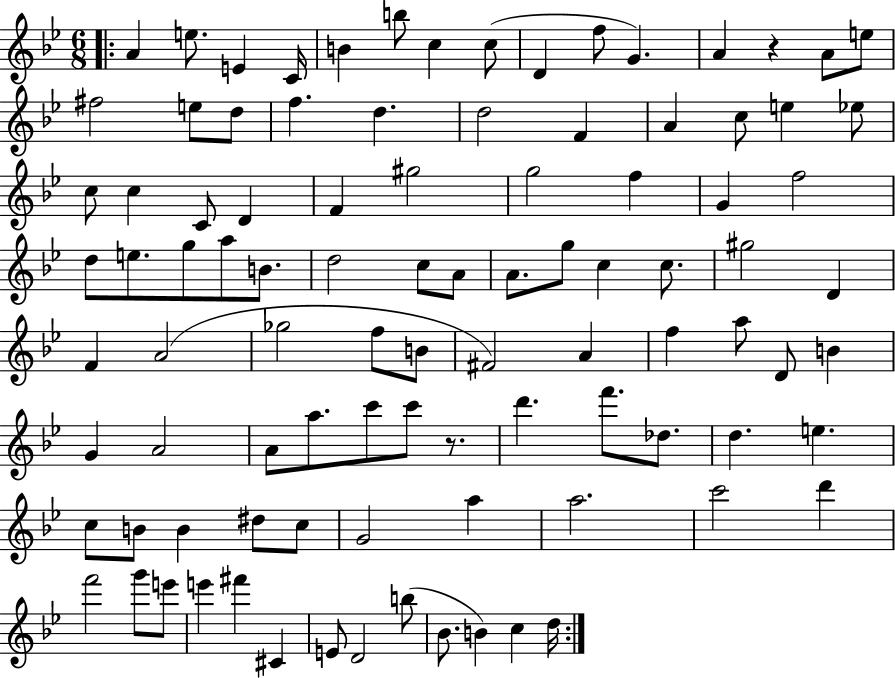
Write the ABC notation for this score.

X:1
T:
M:6/8
L:1/8
K:Bb
|: A2 =e3/2 =E2 C/2 | =B2 =b c2 (c | D2 f G3) | A2 z2 A =e |
^f4 =e d | f3 d3 | d4 F2 | A2 c =e2 _e |
c c2 C D2 | F2 ^g4 | g4 f2 | G2 f4 |
d =e3/2 g a =B3/2 | d4 c A | A3/2 g c2 c3/2 | ^g4 D2 |
F2 (A4 | _g4 f =B | ^F4) A2 | f2 a D =B2 |
G2 A4 | A a3/2 c' c' z3/2 | d'3 f'3/2 _d3/2 | d3 =e3 |
c =B =B2 ^d c | G4 a2 | a6 | c'4 d'2 |
f'4 g' =e' | =e'2 ^f'2 ^C2 | =E D4 (=b | B3/2 =B2) c2 d/2 :|